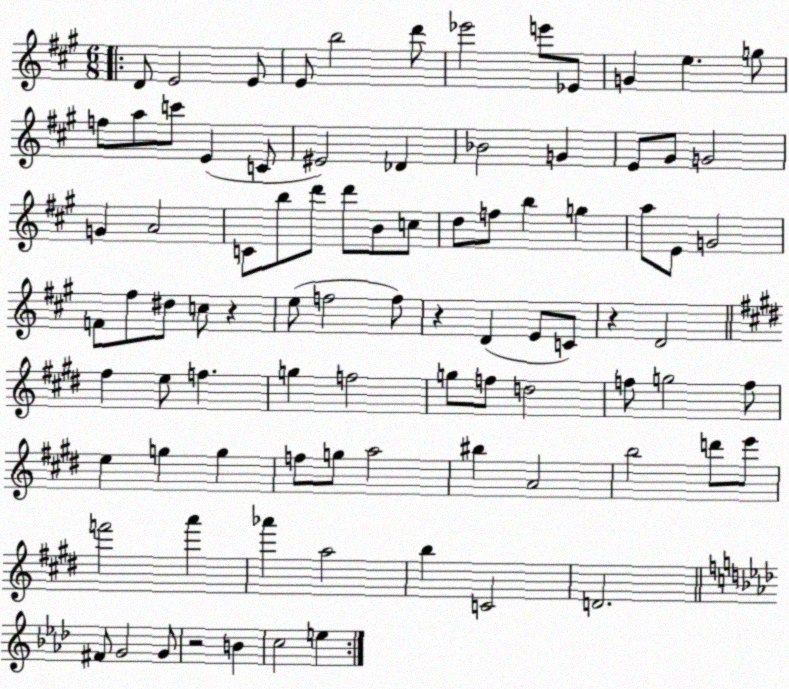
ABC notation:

X:1
T:
M:6/8
L:1/8
K:A
|: D E4 E | E b4 d' | _e'4 =e' _E | =G2 e3 =g |
=f a =c' (E2 =C | ^E4) _D2 | _B4 =G2 | E G =G4 |
=G2 A4 | =C b d' d' B =c | d =f b2 =g2 | a E =G4 |
=F ^f ^d =c z2 | (e =f4 =f) | z2 (D2 E =C) | z2 D4 ||
K:E
f2 e =f3 | =g2 =f4 | =g =f =d4 | =f =g4 =f |
e2 =g2 =g2 | =f =g a4 | ^b2 A4 | b4 =d' e' |
=f'4 a'2 | _a'2 =a4 | b2 =C4 | =D6 ||
K:Ab
^F G4 G | z4 =B2 | c4 =e2 :|